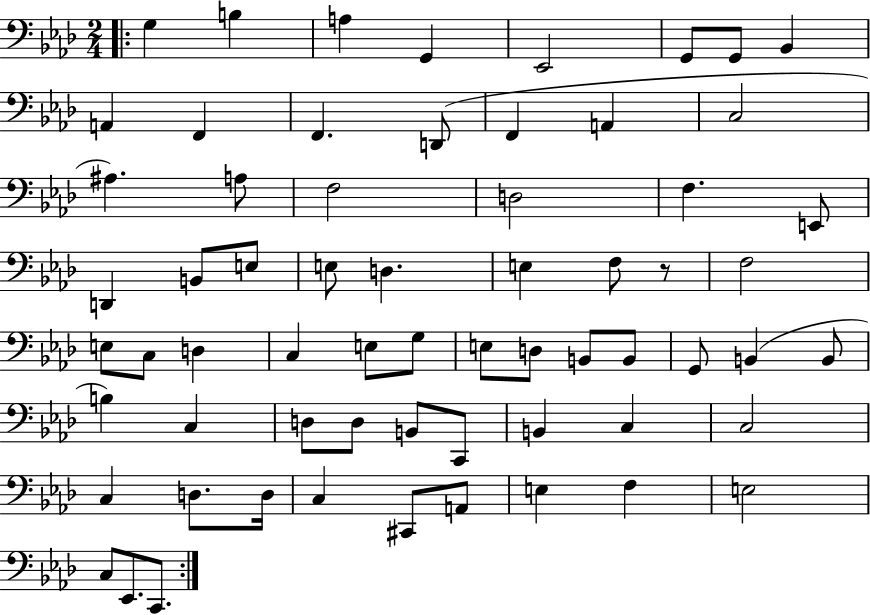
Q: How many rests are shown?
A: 1